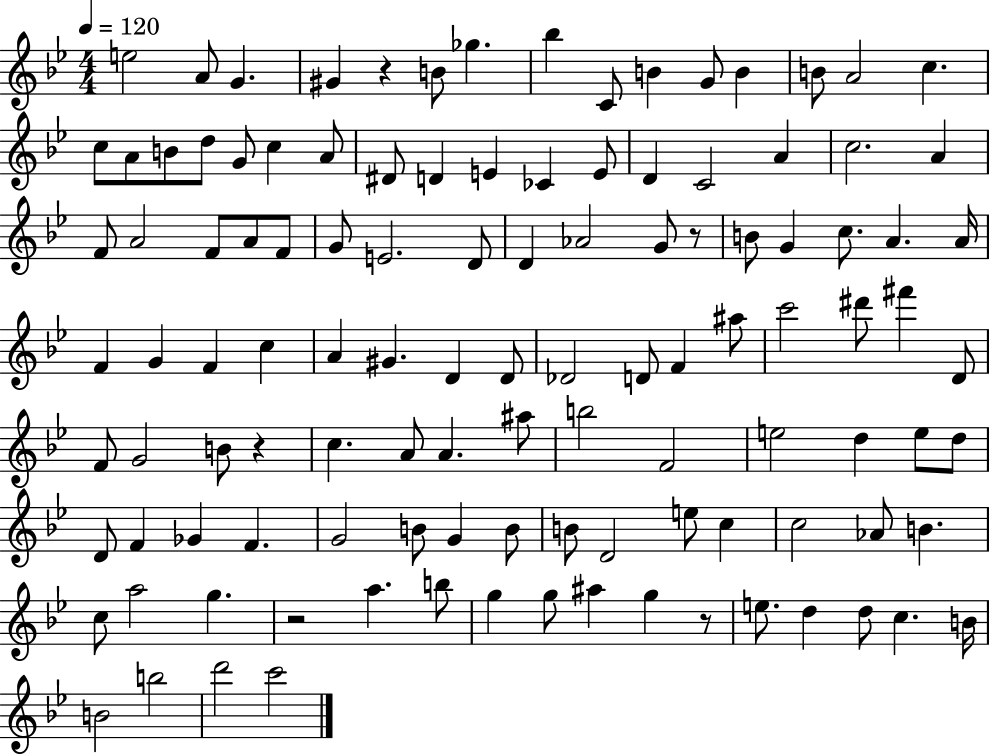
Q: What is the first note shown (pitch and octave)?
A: E5